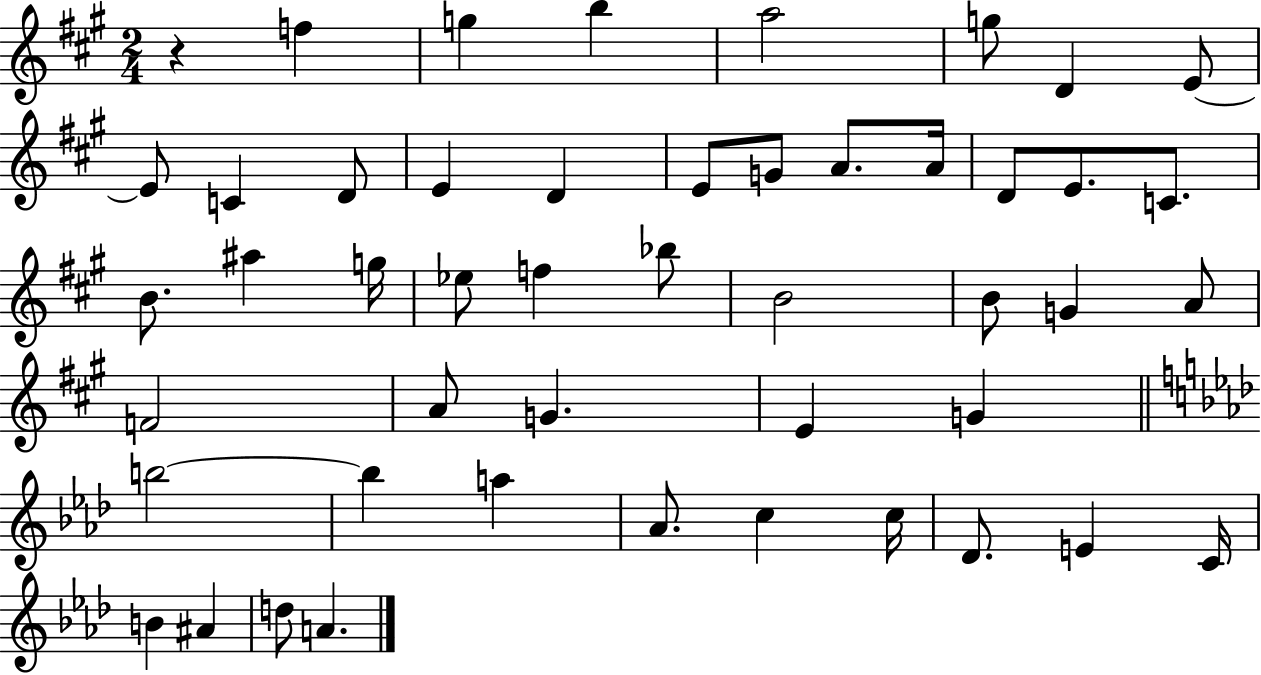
{
  \clef treble
  \numericTimeSignature
  \time 2/4
  \key a \major
  r4 f''4 | g''4 b''4 | a''2 | g''8 d'4 e'8~ | \break e'8 c'4 d'8 | e'4 d'4 | e'8 g'8 a'8. a'16 | d'8 e'8. c'8. | \break b'8. ais''4 g''16 | ees''8 f''4 bes''8 | b'2 | b'8 g'4 a'8 | \break f'2 | a'8 g'4. | e'4 g'4 | \bar "||" \break \key f \minor b''2~ | b''4 a''4 | aes'8. c''4 c''16 | des'8. e'4 c'16 | \break b'4 ais'4 | d''8 a'4. | \bar "|."
}